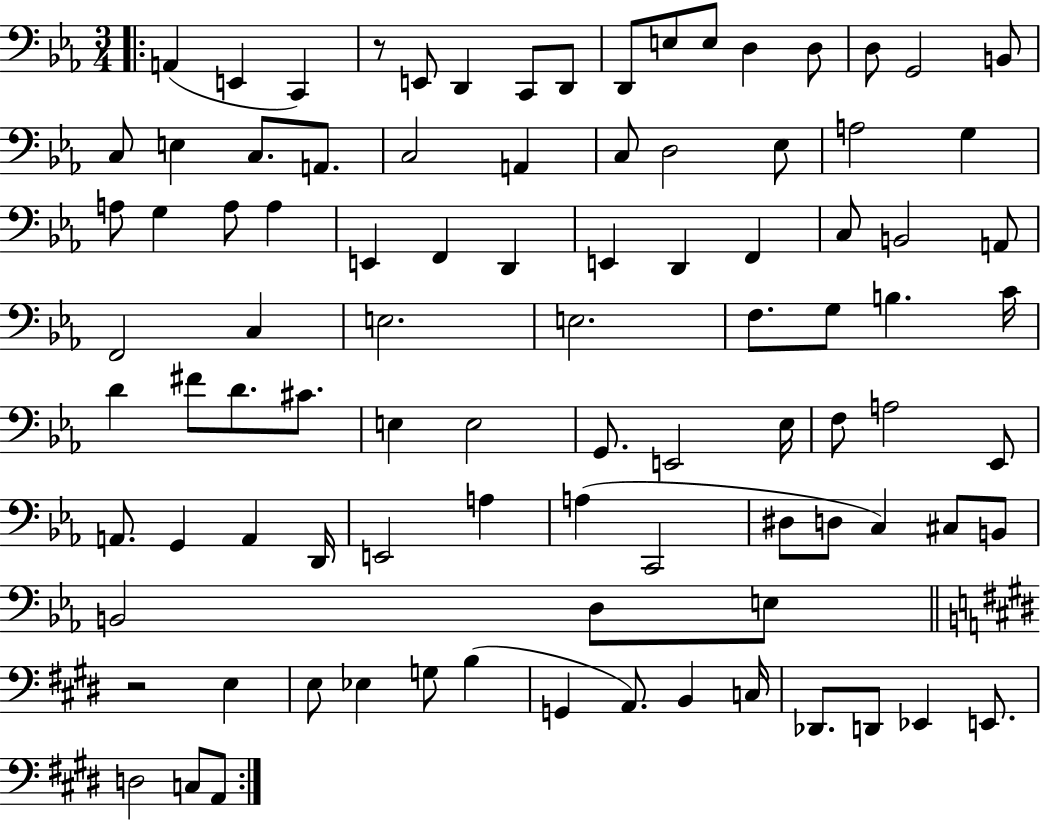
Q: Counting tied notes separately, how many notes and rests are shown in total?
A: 93